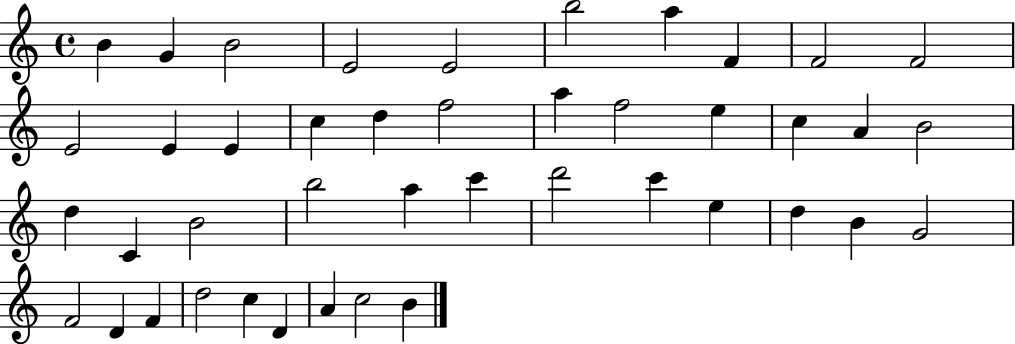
B4/q G4/q B4/h E4/h E4/h B5/h A5/q F4/q F4/h F4/h E4/h E4/q E4/q C5/q D5/q F5/h A5/q F5/h E5/q C5/q A4/q B4/h D5/q C4/q B4/h B5/h A5/q C6/q D6/h C6/q E5/q D5/q B4/q G4/h F4/h D4/q F4/q D5/h C5/q D4/q A4/q C5/h B4/q